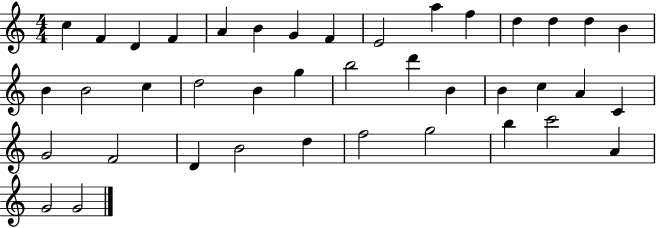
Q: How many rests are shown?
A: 0